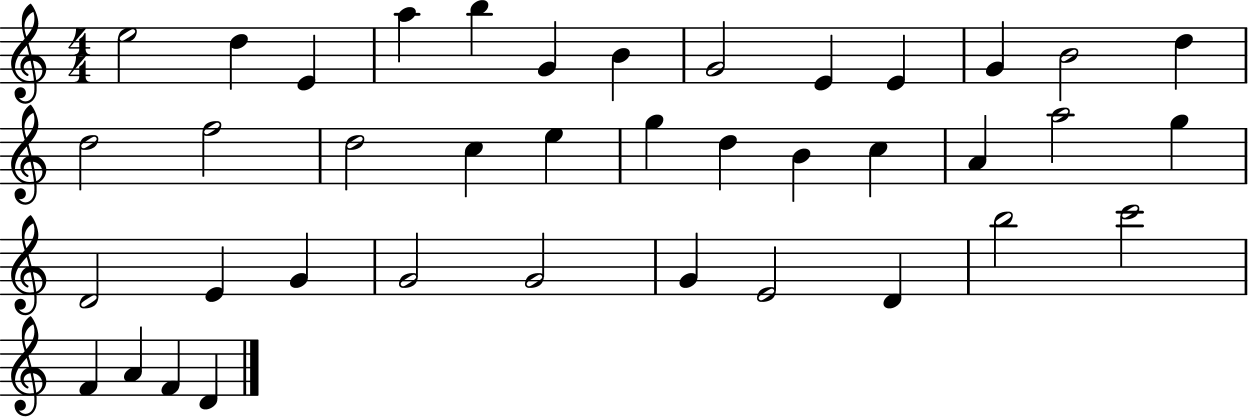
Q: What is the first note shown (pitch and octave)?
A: E5